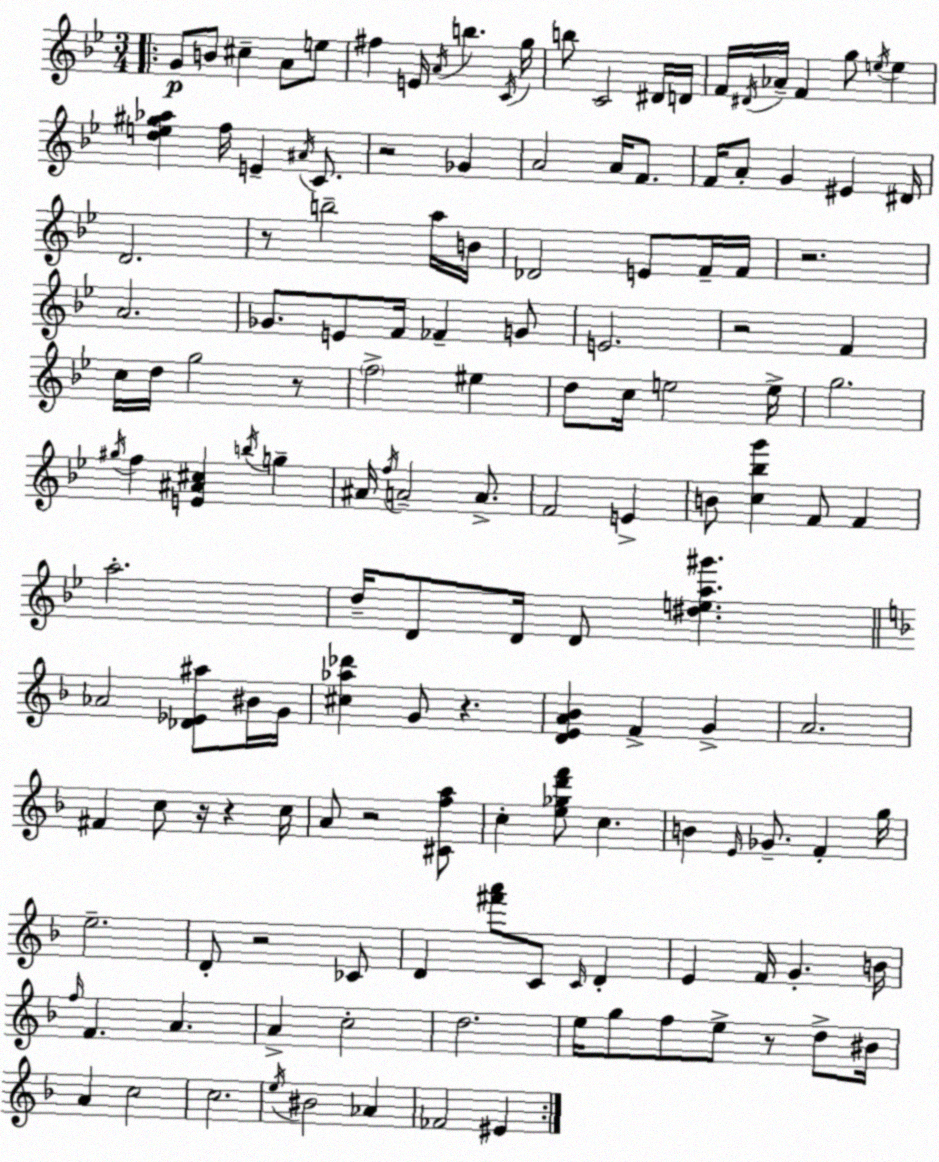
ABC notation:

X:1
T:
M:3/4
L:1/8
K:Gm
|: !p!G =B !tenuto!^c2 A =e | ^f2 =E/2 {/A/2} =b3 {/C/2} g/2 | =b C4 ^D/2 =D/2 | F/2 {/^D/2} !tenuto!_A/2 F2 g {/=e/2} =e2 |
[d=e^g_a]2 f/2 !tenuto!=E2 {/^A/2} C3/2 | z4 _G2 | A4 A/2 F3/2 | F/2 .A G2 ^E2 ^D/2 |
D6 | z !tenuto!=b4 a/2 =B/2 | _D4 =E !tenuto!F/2 F/2 | z6 |
A6 | _G3/2 =E F/2 !tenuto!_F2 =G | =E6 | z4 F2 |
c/2 d/2 g4 z | !accent!f4 ^e2 | d c/2 =e4 !accent!=e/2 | g6 |
{/^g/2} f2 [=E^A^c]2 {/=b/2} !tenuto!=g2 | ^A/2 {/f/2} !tenuto!=A4 !accent!=A3/2 | F4 !accent!=E2 | =B [c_bg']2 F F2 |
.a6 | !tenuto!d/2 D D/2 D [^d=ea^g']3 ||
K:F
_A4 [_D_E^a] ^B/2 G/2 | [^c_a_d']2 G z3 | [DEAB]2 !accent!F2 !accent!G2 | A6 |
^F2 c z/2 z2 c/2 | A z4 [^Cfa] | .c2 [e_gd'f'] c3 | =B2 {E/2} !tenuto!_G3/2 .F2 =g/2 |
!tenuto!e6 | .D z4 _C | D2 [^f'a'] C {C/2} .D2 | E2 F/2 .G3 =B/2 |
{f/2} F3 A3 | !accent!A2 .c4 | d6 | e/2 g f !accent!e z !accent!d ^B/2 |
A2 c4 | c6 | {/e/2} ^B4 _A2 | _F4 ^E2 :|